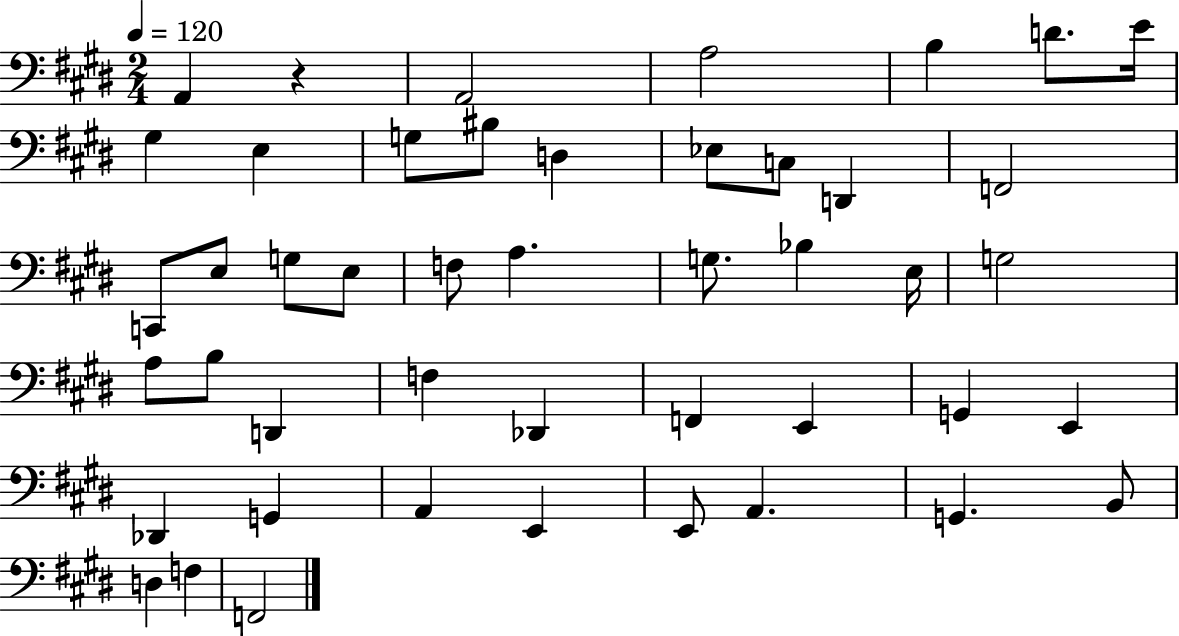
{
  \clef bass
  \numericTimeSignature
  \time 2/4
  \key e \major
  \tempo 4 = 120
  a,4 r4 | a,2 | a2 | b4 d'8. e'16 | \break gis4 e4 | g8 bis8 d4 | ees8 c8 d,4 | f,2 | \break c,8 e8 g8 e8 | f8 a4. | g8. bes4 e16 | g2 | \break a8 b8 d,4 | f4 des,4 | f,4 e,4 | g,4 e,4 | \break des,4 g,4 | a,4 e,4 | e,8 a,4. | g,4. b,8 | \break d4 f4 | f,2 | \bar "|."
}